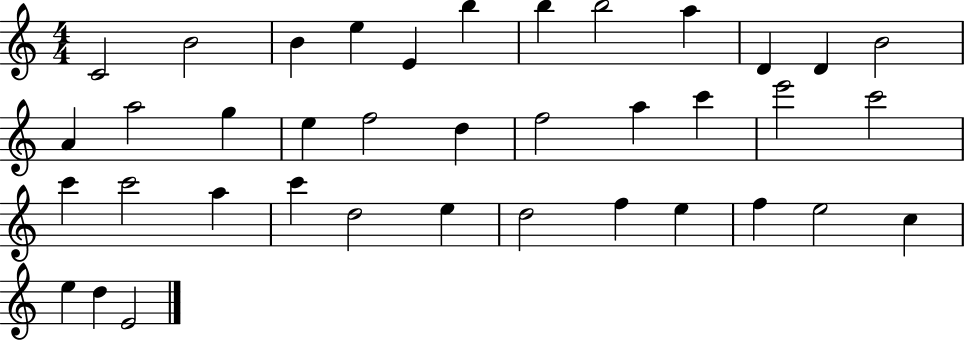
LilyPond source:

{
  \clef treble
  \numericTimeSignature
  \time 4/4
  \key c \major
  c'2 b'2 | b'4 e''4 e'4 b''4 | b''4 b''2 a''4 | d'4 d'4 b'2 | \break a'4 a''2 g''4 | e''4 f''2 d''4 | f''2 a''4 c'''4 | e'''2 c'''2 | \break c'''4 c'''2 a''4 | c'''4 d''2 e''4 | d''2 f''4 e''4 | f''4 e''2 c''4 | \break e''4 d''4 e'2 | \bar "|."
}